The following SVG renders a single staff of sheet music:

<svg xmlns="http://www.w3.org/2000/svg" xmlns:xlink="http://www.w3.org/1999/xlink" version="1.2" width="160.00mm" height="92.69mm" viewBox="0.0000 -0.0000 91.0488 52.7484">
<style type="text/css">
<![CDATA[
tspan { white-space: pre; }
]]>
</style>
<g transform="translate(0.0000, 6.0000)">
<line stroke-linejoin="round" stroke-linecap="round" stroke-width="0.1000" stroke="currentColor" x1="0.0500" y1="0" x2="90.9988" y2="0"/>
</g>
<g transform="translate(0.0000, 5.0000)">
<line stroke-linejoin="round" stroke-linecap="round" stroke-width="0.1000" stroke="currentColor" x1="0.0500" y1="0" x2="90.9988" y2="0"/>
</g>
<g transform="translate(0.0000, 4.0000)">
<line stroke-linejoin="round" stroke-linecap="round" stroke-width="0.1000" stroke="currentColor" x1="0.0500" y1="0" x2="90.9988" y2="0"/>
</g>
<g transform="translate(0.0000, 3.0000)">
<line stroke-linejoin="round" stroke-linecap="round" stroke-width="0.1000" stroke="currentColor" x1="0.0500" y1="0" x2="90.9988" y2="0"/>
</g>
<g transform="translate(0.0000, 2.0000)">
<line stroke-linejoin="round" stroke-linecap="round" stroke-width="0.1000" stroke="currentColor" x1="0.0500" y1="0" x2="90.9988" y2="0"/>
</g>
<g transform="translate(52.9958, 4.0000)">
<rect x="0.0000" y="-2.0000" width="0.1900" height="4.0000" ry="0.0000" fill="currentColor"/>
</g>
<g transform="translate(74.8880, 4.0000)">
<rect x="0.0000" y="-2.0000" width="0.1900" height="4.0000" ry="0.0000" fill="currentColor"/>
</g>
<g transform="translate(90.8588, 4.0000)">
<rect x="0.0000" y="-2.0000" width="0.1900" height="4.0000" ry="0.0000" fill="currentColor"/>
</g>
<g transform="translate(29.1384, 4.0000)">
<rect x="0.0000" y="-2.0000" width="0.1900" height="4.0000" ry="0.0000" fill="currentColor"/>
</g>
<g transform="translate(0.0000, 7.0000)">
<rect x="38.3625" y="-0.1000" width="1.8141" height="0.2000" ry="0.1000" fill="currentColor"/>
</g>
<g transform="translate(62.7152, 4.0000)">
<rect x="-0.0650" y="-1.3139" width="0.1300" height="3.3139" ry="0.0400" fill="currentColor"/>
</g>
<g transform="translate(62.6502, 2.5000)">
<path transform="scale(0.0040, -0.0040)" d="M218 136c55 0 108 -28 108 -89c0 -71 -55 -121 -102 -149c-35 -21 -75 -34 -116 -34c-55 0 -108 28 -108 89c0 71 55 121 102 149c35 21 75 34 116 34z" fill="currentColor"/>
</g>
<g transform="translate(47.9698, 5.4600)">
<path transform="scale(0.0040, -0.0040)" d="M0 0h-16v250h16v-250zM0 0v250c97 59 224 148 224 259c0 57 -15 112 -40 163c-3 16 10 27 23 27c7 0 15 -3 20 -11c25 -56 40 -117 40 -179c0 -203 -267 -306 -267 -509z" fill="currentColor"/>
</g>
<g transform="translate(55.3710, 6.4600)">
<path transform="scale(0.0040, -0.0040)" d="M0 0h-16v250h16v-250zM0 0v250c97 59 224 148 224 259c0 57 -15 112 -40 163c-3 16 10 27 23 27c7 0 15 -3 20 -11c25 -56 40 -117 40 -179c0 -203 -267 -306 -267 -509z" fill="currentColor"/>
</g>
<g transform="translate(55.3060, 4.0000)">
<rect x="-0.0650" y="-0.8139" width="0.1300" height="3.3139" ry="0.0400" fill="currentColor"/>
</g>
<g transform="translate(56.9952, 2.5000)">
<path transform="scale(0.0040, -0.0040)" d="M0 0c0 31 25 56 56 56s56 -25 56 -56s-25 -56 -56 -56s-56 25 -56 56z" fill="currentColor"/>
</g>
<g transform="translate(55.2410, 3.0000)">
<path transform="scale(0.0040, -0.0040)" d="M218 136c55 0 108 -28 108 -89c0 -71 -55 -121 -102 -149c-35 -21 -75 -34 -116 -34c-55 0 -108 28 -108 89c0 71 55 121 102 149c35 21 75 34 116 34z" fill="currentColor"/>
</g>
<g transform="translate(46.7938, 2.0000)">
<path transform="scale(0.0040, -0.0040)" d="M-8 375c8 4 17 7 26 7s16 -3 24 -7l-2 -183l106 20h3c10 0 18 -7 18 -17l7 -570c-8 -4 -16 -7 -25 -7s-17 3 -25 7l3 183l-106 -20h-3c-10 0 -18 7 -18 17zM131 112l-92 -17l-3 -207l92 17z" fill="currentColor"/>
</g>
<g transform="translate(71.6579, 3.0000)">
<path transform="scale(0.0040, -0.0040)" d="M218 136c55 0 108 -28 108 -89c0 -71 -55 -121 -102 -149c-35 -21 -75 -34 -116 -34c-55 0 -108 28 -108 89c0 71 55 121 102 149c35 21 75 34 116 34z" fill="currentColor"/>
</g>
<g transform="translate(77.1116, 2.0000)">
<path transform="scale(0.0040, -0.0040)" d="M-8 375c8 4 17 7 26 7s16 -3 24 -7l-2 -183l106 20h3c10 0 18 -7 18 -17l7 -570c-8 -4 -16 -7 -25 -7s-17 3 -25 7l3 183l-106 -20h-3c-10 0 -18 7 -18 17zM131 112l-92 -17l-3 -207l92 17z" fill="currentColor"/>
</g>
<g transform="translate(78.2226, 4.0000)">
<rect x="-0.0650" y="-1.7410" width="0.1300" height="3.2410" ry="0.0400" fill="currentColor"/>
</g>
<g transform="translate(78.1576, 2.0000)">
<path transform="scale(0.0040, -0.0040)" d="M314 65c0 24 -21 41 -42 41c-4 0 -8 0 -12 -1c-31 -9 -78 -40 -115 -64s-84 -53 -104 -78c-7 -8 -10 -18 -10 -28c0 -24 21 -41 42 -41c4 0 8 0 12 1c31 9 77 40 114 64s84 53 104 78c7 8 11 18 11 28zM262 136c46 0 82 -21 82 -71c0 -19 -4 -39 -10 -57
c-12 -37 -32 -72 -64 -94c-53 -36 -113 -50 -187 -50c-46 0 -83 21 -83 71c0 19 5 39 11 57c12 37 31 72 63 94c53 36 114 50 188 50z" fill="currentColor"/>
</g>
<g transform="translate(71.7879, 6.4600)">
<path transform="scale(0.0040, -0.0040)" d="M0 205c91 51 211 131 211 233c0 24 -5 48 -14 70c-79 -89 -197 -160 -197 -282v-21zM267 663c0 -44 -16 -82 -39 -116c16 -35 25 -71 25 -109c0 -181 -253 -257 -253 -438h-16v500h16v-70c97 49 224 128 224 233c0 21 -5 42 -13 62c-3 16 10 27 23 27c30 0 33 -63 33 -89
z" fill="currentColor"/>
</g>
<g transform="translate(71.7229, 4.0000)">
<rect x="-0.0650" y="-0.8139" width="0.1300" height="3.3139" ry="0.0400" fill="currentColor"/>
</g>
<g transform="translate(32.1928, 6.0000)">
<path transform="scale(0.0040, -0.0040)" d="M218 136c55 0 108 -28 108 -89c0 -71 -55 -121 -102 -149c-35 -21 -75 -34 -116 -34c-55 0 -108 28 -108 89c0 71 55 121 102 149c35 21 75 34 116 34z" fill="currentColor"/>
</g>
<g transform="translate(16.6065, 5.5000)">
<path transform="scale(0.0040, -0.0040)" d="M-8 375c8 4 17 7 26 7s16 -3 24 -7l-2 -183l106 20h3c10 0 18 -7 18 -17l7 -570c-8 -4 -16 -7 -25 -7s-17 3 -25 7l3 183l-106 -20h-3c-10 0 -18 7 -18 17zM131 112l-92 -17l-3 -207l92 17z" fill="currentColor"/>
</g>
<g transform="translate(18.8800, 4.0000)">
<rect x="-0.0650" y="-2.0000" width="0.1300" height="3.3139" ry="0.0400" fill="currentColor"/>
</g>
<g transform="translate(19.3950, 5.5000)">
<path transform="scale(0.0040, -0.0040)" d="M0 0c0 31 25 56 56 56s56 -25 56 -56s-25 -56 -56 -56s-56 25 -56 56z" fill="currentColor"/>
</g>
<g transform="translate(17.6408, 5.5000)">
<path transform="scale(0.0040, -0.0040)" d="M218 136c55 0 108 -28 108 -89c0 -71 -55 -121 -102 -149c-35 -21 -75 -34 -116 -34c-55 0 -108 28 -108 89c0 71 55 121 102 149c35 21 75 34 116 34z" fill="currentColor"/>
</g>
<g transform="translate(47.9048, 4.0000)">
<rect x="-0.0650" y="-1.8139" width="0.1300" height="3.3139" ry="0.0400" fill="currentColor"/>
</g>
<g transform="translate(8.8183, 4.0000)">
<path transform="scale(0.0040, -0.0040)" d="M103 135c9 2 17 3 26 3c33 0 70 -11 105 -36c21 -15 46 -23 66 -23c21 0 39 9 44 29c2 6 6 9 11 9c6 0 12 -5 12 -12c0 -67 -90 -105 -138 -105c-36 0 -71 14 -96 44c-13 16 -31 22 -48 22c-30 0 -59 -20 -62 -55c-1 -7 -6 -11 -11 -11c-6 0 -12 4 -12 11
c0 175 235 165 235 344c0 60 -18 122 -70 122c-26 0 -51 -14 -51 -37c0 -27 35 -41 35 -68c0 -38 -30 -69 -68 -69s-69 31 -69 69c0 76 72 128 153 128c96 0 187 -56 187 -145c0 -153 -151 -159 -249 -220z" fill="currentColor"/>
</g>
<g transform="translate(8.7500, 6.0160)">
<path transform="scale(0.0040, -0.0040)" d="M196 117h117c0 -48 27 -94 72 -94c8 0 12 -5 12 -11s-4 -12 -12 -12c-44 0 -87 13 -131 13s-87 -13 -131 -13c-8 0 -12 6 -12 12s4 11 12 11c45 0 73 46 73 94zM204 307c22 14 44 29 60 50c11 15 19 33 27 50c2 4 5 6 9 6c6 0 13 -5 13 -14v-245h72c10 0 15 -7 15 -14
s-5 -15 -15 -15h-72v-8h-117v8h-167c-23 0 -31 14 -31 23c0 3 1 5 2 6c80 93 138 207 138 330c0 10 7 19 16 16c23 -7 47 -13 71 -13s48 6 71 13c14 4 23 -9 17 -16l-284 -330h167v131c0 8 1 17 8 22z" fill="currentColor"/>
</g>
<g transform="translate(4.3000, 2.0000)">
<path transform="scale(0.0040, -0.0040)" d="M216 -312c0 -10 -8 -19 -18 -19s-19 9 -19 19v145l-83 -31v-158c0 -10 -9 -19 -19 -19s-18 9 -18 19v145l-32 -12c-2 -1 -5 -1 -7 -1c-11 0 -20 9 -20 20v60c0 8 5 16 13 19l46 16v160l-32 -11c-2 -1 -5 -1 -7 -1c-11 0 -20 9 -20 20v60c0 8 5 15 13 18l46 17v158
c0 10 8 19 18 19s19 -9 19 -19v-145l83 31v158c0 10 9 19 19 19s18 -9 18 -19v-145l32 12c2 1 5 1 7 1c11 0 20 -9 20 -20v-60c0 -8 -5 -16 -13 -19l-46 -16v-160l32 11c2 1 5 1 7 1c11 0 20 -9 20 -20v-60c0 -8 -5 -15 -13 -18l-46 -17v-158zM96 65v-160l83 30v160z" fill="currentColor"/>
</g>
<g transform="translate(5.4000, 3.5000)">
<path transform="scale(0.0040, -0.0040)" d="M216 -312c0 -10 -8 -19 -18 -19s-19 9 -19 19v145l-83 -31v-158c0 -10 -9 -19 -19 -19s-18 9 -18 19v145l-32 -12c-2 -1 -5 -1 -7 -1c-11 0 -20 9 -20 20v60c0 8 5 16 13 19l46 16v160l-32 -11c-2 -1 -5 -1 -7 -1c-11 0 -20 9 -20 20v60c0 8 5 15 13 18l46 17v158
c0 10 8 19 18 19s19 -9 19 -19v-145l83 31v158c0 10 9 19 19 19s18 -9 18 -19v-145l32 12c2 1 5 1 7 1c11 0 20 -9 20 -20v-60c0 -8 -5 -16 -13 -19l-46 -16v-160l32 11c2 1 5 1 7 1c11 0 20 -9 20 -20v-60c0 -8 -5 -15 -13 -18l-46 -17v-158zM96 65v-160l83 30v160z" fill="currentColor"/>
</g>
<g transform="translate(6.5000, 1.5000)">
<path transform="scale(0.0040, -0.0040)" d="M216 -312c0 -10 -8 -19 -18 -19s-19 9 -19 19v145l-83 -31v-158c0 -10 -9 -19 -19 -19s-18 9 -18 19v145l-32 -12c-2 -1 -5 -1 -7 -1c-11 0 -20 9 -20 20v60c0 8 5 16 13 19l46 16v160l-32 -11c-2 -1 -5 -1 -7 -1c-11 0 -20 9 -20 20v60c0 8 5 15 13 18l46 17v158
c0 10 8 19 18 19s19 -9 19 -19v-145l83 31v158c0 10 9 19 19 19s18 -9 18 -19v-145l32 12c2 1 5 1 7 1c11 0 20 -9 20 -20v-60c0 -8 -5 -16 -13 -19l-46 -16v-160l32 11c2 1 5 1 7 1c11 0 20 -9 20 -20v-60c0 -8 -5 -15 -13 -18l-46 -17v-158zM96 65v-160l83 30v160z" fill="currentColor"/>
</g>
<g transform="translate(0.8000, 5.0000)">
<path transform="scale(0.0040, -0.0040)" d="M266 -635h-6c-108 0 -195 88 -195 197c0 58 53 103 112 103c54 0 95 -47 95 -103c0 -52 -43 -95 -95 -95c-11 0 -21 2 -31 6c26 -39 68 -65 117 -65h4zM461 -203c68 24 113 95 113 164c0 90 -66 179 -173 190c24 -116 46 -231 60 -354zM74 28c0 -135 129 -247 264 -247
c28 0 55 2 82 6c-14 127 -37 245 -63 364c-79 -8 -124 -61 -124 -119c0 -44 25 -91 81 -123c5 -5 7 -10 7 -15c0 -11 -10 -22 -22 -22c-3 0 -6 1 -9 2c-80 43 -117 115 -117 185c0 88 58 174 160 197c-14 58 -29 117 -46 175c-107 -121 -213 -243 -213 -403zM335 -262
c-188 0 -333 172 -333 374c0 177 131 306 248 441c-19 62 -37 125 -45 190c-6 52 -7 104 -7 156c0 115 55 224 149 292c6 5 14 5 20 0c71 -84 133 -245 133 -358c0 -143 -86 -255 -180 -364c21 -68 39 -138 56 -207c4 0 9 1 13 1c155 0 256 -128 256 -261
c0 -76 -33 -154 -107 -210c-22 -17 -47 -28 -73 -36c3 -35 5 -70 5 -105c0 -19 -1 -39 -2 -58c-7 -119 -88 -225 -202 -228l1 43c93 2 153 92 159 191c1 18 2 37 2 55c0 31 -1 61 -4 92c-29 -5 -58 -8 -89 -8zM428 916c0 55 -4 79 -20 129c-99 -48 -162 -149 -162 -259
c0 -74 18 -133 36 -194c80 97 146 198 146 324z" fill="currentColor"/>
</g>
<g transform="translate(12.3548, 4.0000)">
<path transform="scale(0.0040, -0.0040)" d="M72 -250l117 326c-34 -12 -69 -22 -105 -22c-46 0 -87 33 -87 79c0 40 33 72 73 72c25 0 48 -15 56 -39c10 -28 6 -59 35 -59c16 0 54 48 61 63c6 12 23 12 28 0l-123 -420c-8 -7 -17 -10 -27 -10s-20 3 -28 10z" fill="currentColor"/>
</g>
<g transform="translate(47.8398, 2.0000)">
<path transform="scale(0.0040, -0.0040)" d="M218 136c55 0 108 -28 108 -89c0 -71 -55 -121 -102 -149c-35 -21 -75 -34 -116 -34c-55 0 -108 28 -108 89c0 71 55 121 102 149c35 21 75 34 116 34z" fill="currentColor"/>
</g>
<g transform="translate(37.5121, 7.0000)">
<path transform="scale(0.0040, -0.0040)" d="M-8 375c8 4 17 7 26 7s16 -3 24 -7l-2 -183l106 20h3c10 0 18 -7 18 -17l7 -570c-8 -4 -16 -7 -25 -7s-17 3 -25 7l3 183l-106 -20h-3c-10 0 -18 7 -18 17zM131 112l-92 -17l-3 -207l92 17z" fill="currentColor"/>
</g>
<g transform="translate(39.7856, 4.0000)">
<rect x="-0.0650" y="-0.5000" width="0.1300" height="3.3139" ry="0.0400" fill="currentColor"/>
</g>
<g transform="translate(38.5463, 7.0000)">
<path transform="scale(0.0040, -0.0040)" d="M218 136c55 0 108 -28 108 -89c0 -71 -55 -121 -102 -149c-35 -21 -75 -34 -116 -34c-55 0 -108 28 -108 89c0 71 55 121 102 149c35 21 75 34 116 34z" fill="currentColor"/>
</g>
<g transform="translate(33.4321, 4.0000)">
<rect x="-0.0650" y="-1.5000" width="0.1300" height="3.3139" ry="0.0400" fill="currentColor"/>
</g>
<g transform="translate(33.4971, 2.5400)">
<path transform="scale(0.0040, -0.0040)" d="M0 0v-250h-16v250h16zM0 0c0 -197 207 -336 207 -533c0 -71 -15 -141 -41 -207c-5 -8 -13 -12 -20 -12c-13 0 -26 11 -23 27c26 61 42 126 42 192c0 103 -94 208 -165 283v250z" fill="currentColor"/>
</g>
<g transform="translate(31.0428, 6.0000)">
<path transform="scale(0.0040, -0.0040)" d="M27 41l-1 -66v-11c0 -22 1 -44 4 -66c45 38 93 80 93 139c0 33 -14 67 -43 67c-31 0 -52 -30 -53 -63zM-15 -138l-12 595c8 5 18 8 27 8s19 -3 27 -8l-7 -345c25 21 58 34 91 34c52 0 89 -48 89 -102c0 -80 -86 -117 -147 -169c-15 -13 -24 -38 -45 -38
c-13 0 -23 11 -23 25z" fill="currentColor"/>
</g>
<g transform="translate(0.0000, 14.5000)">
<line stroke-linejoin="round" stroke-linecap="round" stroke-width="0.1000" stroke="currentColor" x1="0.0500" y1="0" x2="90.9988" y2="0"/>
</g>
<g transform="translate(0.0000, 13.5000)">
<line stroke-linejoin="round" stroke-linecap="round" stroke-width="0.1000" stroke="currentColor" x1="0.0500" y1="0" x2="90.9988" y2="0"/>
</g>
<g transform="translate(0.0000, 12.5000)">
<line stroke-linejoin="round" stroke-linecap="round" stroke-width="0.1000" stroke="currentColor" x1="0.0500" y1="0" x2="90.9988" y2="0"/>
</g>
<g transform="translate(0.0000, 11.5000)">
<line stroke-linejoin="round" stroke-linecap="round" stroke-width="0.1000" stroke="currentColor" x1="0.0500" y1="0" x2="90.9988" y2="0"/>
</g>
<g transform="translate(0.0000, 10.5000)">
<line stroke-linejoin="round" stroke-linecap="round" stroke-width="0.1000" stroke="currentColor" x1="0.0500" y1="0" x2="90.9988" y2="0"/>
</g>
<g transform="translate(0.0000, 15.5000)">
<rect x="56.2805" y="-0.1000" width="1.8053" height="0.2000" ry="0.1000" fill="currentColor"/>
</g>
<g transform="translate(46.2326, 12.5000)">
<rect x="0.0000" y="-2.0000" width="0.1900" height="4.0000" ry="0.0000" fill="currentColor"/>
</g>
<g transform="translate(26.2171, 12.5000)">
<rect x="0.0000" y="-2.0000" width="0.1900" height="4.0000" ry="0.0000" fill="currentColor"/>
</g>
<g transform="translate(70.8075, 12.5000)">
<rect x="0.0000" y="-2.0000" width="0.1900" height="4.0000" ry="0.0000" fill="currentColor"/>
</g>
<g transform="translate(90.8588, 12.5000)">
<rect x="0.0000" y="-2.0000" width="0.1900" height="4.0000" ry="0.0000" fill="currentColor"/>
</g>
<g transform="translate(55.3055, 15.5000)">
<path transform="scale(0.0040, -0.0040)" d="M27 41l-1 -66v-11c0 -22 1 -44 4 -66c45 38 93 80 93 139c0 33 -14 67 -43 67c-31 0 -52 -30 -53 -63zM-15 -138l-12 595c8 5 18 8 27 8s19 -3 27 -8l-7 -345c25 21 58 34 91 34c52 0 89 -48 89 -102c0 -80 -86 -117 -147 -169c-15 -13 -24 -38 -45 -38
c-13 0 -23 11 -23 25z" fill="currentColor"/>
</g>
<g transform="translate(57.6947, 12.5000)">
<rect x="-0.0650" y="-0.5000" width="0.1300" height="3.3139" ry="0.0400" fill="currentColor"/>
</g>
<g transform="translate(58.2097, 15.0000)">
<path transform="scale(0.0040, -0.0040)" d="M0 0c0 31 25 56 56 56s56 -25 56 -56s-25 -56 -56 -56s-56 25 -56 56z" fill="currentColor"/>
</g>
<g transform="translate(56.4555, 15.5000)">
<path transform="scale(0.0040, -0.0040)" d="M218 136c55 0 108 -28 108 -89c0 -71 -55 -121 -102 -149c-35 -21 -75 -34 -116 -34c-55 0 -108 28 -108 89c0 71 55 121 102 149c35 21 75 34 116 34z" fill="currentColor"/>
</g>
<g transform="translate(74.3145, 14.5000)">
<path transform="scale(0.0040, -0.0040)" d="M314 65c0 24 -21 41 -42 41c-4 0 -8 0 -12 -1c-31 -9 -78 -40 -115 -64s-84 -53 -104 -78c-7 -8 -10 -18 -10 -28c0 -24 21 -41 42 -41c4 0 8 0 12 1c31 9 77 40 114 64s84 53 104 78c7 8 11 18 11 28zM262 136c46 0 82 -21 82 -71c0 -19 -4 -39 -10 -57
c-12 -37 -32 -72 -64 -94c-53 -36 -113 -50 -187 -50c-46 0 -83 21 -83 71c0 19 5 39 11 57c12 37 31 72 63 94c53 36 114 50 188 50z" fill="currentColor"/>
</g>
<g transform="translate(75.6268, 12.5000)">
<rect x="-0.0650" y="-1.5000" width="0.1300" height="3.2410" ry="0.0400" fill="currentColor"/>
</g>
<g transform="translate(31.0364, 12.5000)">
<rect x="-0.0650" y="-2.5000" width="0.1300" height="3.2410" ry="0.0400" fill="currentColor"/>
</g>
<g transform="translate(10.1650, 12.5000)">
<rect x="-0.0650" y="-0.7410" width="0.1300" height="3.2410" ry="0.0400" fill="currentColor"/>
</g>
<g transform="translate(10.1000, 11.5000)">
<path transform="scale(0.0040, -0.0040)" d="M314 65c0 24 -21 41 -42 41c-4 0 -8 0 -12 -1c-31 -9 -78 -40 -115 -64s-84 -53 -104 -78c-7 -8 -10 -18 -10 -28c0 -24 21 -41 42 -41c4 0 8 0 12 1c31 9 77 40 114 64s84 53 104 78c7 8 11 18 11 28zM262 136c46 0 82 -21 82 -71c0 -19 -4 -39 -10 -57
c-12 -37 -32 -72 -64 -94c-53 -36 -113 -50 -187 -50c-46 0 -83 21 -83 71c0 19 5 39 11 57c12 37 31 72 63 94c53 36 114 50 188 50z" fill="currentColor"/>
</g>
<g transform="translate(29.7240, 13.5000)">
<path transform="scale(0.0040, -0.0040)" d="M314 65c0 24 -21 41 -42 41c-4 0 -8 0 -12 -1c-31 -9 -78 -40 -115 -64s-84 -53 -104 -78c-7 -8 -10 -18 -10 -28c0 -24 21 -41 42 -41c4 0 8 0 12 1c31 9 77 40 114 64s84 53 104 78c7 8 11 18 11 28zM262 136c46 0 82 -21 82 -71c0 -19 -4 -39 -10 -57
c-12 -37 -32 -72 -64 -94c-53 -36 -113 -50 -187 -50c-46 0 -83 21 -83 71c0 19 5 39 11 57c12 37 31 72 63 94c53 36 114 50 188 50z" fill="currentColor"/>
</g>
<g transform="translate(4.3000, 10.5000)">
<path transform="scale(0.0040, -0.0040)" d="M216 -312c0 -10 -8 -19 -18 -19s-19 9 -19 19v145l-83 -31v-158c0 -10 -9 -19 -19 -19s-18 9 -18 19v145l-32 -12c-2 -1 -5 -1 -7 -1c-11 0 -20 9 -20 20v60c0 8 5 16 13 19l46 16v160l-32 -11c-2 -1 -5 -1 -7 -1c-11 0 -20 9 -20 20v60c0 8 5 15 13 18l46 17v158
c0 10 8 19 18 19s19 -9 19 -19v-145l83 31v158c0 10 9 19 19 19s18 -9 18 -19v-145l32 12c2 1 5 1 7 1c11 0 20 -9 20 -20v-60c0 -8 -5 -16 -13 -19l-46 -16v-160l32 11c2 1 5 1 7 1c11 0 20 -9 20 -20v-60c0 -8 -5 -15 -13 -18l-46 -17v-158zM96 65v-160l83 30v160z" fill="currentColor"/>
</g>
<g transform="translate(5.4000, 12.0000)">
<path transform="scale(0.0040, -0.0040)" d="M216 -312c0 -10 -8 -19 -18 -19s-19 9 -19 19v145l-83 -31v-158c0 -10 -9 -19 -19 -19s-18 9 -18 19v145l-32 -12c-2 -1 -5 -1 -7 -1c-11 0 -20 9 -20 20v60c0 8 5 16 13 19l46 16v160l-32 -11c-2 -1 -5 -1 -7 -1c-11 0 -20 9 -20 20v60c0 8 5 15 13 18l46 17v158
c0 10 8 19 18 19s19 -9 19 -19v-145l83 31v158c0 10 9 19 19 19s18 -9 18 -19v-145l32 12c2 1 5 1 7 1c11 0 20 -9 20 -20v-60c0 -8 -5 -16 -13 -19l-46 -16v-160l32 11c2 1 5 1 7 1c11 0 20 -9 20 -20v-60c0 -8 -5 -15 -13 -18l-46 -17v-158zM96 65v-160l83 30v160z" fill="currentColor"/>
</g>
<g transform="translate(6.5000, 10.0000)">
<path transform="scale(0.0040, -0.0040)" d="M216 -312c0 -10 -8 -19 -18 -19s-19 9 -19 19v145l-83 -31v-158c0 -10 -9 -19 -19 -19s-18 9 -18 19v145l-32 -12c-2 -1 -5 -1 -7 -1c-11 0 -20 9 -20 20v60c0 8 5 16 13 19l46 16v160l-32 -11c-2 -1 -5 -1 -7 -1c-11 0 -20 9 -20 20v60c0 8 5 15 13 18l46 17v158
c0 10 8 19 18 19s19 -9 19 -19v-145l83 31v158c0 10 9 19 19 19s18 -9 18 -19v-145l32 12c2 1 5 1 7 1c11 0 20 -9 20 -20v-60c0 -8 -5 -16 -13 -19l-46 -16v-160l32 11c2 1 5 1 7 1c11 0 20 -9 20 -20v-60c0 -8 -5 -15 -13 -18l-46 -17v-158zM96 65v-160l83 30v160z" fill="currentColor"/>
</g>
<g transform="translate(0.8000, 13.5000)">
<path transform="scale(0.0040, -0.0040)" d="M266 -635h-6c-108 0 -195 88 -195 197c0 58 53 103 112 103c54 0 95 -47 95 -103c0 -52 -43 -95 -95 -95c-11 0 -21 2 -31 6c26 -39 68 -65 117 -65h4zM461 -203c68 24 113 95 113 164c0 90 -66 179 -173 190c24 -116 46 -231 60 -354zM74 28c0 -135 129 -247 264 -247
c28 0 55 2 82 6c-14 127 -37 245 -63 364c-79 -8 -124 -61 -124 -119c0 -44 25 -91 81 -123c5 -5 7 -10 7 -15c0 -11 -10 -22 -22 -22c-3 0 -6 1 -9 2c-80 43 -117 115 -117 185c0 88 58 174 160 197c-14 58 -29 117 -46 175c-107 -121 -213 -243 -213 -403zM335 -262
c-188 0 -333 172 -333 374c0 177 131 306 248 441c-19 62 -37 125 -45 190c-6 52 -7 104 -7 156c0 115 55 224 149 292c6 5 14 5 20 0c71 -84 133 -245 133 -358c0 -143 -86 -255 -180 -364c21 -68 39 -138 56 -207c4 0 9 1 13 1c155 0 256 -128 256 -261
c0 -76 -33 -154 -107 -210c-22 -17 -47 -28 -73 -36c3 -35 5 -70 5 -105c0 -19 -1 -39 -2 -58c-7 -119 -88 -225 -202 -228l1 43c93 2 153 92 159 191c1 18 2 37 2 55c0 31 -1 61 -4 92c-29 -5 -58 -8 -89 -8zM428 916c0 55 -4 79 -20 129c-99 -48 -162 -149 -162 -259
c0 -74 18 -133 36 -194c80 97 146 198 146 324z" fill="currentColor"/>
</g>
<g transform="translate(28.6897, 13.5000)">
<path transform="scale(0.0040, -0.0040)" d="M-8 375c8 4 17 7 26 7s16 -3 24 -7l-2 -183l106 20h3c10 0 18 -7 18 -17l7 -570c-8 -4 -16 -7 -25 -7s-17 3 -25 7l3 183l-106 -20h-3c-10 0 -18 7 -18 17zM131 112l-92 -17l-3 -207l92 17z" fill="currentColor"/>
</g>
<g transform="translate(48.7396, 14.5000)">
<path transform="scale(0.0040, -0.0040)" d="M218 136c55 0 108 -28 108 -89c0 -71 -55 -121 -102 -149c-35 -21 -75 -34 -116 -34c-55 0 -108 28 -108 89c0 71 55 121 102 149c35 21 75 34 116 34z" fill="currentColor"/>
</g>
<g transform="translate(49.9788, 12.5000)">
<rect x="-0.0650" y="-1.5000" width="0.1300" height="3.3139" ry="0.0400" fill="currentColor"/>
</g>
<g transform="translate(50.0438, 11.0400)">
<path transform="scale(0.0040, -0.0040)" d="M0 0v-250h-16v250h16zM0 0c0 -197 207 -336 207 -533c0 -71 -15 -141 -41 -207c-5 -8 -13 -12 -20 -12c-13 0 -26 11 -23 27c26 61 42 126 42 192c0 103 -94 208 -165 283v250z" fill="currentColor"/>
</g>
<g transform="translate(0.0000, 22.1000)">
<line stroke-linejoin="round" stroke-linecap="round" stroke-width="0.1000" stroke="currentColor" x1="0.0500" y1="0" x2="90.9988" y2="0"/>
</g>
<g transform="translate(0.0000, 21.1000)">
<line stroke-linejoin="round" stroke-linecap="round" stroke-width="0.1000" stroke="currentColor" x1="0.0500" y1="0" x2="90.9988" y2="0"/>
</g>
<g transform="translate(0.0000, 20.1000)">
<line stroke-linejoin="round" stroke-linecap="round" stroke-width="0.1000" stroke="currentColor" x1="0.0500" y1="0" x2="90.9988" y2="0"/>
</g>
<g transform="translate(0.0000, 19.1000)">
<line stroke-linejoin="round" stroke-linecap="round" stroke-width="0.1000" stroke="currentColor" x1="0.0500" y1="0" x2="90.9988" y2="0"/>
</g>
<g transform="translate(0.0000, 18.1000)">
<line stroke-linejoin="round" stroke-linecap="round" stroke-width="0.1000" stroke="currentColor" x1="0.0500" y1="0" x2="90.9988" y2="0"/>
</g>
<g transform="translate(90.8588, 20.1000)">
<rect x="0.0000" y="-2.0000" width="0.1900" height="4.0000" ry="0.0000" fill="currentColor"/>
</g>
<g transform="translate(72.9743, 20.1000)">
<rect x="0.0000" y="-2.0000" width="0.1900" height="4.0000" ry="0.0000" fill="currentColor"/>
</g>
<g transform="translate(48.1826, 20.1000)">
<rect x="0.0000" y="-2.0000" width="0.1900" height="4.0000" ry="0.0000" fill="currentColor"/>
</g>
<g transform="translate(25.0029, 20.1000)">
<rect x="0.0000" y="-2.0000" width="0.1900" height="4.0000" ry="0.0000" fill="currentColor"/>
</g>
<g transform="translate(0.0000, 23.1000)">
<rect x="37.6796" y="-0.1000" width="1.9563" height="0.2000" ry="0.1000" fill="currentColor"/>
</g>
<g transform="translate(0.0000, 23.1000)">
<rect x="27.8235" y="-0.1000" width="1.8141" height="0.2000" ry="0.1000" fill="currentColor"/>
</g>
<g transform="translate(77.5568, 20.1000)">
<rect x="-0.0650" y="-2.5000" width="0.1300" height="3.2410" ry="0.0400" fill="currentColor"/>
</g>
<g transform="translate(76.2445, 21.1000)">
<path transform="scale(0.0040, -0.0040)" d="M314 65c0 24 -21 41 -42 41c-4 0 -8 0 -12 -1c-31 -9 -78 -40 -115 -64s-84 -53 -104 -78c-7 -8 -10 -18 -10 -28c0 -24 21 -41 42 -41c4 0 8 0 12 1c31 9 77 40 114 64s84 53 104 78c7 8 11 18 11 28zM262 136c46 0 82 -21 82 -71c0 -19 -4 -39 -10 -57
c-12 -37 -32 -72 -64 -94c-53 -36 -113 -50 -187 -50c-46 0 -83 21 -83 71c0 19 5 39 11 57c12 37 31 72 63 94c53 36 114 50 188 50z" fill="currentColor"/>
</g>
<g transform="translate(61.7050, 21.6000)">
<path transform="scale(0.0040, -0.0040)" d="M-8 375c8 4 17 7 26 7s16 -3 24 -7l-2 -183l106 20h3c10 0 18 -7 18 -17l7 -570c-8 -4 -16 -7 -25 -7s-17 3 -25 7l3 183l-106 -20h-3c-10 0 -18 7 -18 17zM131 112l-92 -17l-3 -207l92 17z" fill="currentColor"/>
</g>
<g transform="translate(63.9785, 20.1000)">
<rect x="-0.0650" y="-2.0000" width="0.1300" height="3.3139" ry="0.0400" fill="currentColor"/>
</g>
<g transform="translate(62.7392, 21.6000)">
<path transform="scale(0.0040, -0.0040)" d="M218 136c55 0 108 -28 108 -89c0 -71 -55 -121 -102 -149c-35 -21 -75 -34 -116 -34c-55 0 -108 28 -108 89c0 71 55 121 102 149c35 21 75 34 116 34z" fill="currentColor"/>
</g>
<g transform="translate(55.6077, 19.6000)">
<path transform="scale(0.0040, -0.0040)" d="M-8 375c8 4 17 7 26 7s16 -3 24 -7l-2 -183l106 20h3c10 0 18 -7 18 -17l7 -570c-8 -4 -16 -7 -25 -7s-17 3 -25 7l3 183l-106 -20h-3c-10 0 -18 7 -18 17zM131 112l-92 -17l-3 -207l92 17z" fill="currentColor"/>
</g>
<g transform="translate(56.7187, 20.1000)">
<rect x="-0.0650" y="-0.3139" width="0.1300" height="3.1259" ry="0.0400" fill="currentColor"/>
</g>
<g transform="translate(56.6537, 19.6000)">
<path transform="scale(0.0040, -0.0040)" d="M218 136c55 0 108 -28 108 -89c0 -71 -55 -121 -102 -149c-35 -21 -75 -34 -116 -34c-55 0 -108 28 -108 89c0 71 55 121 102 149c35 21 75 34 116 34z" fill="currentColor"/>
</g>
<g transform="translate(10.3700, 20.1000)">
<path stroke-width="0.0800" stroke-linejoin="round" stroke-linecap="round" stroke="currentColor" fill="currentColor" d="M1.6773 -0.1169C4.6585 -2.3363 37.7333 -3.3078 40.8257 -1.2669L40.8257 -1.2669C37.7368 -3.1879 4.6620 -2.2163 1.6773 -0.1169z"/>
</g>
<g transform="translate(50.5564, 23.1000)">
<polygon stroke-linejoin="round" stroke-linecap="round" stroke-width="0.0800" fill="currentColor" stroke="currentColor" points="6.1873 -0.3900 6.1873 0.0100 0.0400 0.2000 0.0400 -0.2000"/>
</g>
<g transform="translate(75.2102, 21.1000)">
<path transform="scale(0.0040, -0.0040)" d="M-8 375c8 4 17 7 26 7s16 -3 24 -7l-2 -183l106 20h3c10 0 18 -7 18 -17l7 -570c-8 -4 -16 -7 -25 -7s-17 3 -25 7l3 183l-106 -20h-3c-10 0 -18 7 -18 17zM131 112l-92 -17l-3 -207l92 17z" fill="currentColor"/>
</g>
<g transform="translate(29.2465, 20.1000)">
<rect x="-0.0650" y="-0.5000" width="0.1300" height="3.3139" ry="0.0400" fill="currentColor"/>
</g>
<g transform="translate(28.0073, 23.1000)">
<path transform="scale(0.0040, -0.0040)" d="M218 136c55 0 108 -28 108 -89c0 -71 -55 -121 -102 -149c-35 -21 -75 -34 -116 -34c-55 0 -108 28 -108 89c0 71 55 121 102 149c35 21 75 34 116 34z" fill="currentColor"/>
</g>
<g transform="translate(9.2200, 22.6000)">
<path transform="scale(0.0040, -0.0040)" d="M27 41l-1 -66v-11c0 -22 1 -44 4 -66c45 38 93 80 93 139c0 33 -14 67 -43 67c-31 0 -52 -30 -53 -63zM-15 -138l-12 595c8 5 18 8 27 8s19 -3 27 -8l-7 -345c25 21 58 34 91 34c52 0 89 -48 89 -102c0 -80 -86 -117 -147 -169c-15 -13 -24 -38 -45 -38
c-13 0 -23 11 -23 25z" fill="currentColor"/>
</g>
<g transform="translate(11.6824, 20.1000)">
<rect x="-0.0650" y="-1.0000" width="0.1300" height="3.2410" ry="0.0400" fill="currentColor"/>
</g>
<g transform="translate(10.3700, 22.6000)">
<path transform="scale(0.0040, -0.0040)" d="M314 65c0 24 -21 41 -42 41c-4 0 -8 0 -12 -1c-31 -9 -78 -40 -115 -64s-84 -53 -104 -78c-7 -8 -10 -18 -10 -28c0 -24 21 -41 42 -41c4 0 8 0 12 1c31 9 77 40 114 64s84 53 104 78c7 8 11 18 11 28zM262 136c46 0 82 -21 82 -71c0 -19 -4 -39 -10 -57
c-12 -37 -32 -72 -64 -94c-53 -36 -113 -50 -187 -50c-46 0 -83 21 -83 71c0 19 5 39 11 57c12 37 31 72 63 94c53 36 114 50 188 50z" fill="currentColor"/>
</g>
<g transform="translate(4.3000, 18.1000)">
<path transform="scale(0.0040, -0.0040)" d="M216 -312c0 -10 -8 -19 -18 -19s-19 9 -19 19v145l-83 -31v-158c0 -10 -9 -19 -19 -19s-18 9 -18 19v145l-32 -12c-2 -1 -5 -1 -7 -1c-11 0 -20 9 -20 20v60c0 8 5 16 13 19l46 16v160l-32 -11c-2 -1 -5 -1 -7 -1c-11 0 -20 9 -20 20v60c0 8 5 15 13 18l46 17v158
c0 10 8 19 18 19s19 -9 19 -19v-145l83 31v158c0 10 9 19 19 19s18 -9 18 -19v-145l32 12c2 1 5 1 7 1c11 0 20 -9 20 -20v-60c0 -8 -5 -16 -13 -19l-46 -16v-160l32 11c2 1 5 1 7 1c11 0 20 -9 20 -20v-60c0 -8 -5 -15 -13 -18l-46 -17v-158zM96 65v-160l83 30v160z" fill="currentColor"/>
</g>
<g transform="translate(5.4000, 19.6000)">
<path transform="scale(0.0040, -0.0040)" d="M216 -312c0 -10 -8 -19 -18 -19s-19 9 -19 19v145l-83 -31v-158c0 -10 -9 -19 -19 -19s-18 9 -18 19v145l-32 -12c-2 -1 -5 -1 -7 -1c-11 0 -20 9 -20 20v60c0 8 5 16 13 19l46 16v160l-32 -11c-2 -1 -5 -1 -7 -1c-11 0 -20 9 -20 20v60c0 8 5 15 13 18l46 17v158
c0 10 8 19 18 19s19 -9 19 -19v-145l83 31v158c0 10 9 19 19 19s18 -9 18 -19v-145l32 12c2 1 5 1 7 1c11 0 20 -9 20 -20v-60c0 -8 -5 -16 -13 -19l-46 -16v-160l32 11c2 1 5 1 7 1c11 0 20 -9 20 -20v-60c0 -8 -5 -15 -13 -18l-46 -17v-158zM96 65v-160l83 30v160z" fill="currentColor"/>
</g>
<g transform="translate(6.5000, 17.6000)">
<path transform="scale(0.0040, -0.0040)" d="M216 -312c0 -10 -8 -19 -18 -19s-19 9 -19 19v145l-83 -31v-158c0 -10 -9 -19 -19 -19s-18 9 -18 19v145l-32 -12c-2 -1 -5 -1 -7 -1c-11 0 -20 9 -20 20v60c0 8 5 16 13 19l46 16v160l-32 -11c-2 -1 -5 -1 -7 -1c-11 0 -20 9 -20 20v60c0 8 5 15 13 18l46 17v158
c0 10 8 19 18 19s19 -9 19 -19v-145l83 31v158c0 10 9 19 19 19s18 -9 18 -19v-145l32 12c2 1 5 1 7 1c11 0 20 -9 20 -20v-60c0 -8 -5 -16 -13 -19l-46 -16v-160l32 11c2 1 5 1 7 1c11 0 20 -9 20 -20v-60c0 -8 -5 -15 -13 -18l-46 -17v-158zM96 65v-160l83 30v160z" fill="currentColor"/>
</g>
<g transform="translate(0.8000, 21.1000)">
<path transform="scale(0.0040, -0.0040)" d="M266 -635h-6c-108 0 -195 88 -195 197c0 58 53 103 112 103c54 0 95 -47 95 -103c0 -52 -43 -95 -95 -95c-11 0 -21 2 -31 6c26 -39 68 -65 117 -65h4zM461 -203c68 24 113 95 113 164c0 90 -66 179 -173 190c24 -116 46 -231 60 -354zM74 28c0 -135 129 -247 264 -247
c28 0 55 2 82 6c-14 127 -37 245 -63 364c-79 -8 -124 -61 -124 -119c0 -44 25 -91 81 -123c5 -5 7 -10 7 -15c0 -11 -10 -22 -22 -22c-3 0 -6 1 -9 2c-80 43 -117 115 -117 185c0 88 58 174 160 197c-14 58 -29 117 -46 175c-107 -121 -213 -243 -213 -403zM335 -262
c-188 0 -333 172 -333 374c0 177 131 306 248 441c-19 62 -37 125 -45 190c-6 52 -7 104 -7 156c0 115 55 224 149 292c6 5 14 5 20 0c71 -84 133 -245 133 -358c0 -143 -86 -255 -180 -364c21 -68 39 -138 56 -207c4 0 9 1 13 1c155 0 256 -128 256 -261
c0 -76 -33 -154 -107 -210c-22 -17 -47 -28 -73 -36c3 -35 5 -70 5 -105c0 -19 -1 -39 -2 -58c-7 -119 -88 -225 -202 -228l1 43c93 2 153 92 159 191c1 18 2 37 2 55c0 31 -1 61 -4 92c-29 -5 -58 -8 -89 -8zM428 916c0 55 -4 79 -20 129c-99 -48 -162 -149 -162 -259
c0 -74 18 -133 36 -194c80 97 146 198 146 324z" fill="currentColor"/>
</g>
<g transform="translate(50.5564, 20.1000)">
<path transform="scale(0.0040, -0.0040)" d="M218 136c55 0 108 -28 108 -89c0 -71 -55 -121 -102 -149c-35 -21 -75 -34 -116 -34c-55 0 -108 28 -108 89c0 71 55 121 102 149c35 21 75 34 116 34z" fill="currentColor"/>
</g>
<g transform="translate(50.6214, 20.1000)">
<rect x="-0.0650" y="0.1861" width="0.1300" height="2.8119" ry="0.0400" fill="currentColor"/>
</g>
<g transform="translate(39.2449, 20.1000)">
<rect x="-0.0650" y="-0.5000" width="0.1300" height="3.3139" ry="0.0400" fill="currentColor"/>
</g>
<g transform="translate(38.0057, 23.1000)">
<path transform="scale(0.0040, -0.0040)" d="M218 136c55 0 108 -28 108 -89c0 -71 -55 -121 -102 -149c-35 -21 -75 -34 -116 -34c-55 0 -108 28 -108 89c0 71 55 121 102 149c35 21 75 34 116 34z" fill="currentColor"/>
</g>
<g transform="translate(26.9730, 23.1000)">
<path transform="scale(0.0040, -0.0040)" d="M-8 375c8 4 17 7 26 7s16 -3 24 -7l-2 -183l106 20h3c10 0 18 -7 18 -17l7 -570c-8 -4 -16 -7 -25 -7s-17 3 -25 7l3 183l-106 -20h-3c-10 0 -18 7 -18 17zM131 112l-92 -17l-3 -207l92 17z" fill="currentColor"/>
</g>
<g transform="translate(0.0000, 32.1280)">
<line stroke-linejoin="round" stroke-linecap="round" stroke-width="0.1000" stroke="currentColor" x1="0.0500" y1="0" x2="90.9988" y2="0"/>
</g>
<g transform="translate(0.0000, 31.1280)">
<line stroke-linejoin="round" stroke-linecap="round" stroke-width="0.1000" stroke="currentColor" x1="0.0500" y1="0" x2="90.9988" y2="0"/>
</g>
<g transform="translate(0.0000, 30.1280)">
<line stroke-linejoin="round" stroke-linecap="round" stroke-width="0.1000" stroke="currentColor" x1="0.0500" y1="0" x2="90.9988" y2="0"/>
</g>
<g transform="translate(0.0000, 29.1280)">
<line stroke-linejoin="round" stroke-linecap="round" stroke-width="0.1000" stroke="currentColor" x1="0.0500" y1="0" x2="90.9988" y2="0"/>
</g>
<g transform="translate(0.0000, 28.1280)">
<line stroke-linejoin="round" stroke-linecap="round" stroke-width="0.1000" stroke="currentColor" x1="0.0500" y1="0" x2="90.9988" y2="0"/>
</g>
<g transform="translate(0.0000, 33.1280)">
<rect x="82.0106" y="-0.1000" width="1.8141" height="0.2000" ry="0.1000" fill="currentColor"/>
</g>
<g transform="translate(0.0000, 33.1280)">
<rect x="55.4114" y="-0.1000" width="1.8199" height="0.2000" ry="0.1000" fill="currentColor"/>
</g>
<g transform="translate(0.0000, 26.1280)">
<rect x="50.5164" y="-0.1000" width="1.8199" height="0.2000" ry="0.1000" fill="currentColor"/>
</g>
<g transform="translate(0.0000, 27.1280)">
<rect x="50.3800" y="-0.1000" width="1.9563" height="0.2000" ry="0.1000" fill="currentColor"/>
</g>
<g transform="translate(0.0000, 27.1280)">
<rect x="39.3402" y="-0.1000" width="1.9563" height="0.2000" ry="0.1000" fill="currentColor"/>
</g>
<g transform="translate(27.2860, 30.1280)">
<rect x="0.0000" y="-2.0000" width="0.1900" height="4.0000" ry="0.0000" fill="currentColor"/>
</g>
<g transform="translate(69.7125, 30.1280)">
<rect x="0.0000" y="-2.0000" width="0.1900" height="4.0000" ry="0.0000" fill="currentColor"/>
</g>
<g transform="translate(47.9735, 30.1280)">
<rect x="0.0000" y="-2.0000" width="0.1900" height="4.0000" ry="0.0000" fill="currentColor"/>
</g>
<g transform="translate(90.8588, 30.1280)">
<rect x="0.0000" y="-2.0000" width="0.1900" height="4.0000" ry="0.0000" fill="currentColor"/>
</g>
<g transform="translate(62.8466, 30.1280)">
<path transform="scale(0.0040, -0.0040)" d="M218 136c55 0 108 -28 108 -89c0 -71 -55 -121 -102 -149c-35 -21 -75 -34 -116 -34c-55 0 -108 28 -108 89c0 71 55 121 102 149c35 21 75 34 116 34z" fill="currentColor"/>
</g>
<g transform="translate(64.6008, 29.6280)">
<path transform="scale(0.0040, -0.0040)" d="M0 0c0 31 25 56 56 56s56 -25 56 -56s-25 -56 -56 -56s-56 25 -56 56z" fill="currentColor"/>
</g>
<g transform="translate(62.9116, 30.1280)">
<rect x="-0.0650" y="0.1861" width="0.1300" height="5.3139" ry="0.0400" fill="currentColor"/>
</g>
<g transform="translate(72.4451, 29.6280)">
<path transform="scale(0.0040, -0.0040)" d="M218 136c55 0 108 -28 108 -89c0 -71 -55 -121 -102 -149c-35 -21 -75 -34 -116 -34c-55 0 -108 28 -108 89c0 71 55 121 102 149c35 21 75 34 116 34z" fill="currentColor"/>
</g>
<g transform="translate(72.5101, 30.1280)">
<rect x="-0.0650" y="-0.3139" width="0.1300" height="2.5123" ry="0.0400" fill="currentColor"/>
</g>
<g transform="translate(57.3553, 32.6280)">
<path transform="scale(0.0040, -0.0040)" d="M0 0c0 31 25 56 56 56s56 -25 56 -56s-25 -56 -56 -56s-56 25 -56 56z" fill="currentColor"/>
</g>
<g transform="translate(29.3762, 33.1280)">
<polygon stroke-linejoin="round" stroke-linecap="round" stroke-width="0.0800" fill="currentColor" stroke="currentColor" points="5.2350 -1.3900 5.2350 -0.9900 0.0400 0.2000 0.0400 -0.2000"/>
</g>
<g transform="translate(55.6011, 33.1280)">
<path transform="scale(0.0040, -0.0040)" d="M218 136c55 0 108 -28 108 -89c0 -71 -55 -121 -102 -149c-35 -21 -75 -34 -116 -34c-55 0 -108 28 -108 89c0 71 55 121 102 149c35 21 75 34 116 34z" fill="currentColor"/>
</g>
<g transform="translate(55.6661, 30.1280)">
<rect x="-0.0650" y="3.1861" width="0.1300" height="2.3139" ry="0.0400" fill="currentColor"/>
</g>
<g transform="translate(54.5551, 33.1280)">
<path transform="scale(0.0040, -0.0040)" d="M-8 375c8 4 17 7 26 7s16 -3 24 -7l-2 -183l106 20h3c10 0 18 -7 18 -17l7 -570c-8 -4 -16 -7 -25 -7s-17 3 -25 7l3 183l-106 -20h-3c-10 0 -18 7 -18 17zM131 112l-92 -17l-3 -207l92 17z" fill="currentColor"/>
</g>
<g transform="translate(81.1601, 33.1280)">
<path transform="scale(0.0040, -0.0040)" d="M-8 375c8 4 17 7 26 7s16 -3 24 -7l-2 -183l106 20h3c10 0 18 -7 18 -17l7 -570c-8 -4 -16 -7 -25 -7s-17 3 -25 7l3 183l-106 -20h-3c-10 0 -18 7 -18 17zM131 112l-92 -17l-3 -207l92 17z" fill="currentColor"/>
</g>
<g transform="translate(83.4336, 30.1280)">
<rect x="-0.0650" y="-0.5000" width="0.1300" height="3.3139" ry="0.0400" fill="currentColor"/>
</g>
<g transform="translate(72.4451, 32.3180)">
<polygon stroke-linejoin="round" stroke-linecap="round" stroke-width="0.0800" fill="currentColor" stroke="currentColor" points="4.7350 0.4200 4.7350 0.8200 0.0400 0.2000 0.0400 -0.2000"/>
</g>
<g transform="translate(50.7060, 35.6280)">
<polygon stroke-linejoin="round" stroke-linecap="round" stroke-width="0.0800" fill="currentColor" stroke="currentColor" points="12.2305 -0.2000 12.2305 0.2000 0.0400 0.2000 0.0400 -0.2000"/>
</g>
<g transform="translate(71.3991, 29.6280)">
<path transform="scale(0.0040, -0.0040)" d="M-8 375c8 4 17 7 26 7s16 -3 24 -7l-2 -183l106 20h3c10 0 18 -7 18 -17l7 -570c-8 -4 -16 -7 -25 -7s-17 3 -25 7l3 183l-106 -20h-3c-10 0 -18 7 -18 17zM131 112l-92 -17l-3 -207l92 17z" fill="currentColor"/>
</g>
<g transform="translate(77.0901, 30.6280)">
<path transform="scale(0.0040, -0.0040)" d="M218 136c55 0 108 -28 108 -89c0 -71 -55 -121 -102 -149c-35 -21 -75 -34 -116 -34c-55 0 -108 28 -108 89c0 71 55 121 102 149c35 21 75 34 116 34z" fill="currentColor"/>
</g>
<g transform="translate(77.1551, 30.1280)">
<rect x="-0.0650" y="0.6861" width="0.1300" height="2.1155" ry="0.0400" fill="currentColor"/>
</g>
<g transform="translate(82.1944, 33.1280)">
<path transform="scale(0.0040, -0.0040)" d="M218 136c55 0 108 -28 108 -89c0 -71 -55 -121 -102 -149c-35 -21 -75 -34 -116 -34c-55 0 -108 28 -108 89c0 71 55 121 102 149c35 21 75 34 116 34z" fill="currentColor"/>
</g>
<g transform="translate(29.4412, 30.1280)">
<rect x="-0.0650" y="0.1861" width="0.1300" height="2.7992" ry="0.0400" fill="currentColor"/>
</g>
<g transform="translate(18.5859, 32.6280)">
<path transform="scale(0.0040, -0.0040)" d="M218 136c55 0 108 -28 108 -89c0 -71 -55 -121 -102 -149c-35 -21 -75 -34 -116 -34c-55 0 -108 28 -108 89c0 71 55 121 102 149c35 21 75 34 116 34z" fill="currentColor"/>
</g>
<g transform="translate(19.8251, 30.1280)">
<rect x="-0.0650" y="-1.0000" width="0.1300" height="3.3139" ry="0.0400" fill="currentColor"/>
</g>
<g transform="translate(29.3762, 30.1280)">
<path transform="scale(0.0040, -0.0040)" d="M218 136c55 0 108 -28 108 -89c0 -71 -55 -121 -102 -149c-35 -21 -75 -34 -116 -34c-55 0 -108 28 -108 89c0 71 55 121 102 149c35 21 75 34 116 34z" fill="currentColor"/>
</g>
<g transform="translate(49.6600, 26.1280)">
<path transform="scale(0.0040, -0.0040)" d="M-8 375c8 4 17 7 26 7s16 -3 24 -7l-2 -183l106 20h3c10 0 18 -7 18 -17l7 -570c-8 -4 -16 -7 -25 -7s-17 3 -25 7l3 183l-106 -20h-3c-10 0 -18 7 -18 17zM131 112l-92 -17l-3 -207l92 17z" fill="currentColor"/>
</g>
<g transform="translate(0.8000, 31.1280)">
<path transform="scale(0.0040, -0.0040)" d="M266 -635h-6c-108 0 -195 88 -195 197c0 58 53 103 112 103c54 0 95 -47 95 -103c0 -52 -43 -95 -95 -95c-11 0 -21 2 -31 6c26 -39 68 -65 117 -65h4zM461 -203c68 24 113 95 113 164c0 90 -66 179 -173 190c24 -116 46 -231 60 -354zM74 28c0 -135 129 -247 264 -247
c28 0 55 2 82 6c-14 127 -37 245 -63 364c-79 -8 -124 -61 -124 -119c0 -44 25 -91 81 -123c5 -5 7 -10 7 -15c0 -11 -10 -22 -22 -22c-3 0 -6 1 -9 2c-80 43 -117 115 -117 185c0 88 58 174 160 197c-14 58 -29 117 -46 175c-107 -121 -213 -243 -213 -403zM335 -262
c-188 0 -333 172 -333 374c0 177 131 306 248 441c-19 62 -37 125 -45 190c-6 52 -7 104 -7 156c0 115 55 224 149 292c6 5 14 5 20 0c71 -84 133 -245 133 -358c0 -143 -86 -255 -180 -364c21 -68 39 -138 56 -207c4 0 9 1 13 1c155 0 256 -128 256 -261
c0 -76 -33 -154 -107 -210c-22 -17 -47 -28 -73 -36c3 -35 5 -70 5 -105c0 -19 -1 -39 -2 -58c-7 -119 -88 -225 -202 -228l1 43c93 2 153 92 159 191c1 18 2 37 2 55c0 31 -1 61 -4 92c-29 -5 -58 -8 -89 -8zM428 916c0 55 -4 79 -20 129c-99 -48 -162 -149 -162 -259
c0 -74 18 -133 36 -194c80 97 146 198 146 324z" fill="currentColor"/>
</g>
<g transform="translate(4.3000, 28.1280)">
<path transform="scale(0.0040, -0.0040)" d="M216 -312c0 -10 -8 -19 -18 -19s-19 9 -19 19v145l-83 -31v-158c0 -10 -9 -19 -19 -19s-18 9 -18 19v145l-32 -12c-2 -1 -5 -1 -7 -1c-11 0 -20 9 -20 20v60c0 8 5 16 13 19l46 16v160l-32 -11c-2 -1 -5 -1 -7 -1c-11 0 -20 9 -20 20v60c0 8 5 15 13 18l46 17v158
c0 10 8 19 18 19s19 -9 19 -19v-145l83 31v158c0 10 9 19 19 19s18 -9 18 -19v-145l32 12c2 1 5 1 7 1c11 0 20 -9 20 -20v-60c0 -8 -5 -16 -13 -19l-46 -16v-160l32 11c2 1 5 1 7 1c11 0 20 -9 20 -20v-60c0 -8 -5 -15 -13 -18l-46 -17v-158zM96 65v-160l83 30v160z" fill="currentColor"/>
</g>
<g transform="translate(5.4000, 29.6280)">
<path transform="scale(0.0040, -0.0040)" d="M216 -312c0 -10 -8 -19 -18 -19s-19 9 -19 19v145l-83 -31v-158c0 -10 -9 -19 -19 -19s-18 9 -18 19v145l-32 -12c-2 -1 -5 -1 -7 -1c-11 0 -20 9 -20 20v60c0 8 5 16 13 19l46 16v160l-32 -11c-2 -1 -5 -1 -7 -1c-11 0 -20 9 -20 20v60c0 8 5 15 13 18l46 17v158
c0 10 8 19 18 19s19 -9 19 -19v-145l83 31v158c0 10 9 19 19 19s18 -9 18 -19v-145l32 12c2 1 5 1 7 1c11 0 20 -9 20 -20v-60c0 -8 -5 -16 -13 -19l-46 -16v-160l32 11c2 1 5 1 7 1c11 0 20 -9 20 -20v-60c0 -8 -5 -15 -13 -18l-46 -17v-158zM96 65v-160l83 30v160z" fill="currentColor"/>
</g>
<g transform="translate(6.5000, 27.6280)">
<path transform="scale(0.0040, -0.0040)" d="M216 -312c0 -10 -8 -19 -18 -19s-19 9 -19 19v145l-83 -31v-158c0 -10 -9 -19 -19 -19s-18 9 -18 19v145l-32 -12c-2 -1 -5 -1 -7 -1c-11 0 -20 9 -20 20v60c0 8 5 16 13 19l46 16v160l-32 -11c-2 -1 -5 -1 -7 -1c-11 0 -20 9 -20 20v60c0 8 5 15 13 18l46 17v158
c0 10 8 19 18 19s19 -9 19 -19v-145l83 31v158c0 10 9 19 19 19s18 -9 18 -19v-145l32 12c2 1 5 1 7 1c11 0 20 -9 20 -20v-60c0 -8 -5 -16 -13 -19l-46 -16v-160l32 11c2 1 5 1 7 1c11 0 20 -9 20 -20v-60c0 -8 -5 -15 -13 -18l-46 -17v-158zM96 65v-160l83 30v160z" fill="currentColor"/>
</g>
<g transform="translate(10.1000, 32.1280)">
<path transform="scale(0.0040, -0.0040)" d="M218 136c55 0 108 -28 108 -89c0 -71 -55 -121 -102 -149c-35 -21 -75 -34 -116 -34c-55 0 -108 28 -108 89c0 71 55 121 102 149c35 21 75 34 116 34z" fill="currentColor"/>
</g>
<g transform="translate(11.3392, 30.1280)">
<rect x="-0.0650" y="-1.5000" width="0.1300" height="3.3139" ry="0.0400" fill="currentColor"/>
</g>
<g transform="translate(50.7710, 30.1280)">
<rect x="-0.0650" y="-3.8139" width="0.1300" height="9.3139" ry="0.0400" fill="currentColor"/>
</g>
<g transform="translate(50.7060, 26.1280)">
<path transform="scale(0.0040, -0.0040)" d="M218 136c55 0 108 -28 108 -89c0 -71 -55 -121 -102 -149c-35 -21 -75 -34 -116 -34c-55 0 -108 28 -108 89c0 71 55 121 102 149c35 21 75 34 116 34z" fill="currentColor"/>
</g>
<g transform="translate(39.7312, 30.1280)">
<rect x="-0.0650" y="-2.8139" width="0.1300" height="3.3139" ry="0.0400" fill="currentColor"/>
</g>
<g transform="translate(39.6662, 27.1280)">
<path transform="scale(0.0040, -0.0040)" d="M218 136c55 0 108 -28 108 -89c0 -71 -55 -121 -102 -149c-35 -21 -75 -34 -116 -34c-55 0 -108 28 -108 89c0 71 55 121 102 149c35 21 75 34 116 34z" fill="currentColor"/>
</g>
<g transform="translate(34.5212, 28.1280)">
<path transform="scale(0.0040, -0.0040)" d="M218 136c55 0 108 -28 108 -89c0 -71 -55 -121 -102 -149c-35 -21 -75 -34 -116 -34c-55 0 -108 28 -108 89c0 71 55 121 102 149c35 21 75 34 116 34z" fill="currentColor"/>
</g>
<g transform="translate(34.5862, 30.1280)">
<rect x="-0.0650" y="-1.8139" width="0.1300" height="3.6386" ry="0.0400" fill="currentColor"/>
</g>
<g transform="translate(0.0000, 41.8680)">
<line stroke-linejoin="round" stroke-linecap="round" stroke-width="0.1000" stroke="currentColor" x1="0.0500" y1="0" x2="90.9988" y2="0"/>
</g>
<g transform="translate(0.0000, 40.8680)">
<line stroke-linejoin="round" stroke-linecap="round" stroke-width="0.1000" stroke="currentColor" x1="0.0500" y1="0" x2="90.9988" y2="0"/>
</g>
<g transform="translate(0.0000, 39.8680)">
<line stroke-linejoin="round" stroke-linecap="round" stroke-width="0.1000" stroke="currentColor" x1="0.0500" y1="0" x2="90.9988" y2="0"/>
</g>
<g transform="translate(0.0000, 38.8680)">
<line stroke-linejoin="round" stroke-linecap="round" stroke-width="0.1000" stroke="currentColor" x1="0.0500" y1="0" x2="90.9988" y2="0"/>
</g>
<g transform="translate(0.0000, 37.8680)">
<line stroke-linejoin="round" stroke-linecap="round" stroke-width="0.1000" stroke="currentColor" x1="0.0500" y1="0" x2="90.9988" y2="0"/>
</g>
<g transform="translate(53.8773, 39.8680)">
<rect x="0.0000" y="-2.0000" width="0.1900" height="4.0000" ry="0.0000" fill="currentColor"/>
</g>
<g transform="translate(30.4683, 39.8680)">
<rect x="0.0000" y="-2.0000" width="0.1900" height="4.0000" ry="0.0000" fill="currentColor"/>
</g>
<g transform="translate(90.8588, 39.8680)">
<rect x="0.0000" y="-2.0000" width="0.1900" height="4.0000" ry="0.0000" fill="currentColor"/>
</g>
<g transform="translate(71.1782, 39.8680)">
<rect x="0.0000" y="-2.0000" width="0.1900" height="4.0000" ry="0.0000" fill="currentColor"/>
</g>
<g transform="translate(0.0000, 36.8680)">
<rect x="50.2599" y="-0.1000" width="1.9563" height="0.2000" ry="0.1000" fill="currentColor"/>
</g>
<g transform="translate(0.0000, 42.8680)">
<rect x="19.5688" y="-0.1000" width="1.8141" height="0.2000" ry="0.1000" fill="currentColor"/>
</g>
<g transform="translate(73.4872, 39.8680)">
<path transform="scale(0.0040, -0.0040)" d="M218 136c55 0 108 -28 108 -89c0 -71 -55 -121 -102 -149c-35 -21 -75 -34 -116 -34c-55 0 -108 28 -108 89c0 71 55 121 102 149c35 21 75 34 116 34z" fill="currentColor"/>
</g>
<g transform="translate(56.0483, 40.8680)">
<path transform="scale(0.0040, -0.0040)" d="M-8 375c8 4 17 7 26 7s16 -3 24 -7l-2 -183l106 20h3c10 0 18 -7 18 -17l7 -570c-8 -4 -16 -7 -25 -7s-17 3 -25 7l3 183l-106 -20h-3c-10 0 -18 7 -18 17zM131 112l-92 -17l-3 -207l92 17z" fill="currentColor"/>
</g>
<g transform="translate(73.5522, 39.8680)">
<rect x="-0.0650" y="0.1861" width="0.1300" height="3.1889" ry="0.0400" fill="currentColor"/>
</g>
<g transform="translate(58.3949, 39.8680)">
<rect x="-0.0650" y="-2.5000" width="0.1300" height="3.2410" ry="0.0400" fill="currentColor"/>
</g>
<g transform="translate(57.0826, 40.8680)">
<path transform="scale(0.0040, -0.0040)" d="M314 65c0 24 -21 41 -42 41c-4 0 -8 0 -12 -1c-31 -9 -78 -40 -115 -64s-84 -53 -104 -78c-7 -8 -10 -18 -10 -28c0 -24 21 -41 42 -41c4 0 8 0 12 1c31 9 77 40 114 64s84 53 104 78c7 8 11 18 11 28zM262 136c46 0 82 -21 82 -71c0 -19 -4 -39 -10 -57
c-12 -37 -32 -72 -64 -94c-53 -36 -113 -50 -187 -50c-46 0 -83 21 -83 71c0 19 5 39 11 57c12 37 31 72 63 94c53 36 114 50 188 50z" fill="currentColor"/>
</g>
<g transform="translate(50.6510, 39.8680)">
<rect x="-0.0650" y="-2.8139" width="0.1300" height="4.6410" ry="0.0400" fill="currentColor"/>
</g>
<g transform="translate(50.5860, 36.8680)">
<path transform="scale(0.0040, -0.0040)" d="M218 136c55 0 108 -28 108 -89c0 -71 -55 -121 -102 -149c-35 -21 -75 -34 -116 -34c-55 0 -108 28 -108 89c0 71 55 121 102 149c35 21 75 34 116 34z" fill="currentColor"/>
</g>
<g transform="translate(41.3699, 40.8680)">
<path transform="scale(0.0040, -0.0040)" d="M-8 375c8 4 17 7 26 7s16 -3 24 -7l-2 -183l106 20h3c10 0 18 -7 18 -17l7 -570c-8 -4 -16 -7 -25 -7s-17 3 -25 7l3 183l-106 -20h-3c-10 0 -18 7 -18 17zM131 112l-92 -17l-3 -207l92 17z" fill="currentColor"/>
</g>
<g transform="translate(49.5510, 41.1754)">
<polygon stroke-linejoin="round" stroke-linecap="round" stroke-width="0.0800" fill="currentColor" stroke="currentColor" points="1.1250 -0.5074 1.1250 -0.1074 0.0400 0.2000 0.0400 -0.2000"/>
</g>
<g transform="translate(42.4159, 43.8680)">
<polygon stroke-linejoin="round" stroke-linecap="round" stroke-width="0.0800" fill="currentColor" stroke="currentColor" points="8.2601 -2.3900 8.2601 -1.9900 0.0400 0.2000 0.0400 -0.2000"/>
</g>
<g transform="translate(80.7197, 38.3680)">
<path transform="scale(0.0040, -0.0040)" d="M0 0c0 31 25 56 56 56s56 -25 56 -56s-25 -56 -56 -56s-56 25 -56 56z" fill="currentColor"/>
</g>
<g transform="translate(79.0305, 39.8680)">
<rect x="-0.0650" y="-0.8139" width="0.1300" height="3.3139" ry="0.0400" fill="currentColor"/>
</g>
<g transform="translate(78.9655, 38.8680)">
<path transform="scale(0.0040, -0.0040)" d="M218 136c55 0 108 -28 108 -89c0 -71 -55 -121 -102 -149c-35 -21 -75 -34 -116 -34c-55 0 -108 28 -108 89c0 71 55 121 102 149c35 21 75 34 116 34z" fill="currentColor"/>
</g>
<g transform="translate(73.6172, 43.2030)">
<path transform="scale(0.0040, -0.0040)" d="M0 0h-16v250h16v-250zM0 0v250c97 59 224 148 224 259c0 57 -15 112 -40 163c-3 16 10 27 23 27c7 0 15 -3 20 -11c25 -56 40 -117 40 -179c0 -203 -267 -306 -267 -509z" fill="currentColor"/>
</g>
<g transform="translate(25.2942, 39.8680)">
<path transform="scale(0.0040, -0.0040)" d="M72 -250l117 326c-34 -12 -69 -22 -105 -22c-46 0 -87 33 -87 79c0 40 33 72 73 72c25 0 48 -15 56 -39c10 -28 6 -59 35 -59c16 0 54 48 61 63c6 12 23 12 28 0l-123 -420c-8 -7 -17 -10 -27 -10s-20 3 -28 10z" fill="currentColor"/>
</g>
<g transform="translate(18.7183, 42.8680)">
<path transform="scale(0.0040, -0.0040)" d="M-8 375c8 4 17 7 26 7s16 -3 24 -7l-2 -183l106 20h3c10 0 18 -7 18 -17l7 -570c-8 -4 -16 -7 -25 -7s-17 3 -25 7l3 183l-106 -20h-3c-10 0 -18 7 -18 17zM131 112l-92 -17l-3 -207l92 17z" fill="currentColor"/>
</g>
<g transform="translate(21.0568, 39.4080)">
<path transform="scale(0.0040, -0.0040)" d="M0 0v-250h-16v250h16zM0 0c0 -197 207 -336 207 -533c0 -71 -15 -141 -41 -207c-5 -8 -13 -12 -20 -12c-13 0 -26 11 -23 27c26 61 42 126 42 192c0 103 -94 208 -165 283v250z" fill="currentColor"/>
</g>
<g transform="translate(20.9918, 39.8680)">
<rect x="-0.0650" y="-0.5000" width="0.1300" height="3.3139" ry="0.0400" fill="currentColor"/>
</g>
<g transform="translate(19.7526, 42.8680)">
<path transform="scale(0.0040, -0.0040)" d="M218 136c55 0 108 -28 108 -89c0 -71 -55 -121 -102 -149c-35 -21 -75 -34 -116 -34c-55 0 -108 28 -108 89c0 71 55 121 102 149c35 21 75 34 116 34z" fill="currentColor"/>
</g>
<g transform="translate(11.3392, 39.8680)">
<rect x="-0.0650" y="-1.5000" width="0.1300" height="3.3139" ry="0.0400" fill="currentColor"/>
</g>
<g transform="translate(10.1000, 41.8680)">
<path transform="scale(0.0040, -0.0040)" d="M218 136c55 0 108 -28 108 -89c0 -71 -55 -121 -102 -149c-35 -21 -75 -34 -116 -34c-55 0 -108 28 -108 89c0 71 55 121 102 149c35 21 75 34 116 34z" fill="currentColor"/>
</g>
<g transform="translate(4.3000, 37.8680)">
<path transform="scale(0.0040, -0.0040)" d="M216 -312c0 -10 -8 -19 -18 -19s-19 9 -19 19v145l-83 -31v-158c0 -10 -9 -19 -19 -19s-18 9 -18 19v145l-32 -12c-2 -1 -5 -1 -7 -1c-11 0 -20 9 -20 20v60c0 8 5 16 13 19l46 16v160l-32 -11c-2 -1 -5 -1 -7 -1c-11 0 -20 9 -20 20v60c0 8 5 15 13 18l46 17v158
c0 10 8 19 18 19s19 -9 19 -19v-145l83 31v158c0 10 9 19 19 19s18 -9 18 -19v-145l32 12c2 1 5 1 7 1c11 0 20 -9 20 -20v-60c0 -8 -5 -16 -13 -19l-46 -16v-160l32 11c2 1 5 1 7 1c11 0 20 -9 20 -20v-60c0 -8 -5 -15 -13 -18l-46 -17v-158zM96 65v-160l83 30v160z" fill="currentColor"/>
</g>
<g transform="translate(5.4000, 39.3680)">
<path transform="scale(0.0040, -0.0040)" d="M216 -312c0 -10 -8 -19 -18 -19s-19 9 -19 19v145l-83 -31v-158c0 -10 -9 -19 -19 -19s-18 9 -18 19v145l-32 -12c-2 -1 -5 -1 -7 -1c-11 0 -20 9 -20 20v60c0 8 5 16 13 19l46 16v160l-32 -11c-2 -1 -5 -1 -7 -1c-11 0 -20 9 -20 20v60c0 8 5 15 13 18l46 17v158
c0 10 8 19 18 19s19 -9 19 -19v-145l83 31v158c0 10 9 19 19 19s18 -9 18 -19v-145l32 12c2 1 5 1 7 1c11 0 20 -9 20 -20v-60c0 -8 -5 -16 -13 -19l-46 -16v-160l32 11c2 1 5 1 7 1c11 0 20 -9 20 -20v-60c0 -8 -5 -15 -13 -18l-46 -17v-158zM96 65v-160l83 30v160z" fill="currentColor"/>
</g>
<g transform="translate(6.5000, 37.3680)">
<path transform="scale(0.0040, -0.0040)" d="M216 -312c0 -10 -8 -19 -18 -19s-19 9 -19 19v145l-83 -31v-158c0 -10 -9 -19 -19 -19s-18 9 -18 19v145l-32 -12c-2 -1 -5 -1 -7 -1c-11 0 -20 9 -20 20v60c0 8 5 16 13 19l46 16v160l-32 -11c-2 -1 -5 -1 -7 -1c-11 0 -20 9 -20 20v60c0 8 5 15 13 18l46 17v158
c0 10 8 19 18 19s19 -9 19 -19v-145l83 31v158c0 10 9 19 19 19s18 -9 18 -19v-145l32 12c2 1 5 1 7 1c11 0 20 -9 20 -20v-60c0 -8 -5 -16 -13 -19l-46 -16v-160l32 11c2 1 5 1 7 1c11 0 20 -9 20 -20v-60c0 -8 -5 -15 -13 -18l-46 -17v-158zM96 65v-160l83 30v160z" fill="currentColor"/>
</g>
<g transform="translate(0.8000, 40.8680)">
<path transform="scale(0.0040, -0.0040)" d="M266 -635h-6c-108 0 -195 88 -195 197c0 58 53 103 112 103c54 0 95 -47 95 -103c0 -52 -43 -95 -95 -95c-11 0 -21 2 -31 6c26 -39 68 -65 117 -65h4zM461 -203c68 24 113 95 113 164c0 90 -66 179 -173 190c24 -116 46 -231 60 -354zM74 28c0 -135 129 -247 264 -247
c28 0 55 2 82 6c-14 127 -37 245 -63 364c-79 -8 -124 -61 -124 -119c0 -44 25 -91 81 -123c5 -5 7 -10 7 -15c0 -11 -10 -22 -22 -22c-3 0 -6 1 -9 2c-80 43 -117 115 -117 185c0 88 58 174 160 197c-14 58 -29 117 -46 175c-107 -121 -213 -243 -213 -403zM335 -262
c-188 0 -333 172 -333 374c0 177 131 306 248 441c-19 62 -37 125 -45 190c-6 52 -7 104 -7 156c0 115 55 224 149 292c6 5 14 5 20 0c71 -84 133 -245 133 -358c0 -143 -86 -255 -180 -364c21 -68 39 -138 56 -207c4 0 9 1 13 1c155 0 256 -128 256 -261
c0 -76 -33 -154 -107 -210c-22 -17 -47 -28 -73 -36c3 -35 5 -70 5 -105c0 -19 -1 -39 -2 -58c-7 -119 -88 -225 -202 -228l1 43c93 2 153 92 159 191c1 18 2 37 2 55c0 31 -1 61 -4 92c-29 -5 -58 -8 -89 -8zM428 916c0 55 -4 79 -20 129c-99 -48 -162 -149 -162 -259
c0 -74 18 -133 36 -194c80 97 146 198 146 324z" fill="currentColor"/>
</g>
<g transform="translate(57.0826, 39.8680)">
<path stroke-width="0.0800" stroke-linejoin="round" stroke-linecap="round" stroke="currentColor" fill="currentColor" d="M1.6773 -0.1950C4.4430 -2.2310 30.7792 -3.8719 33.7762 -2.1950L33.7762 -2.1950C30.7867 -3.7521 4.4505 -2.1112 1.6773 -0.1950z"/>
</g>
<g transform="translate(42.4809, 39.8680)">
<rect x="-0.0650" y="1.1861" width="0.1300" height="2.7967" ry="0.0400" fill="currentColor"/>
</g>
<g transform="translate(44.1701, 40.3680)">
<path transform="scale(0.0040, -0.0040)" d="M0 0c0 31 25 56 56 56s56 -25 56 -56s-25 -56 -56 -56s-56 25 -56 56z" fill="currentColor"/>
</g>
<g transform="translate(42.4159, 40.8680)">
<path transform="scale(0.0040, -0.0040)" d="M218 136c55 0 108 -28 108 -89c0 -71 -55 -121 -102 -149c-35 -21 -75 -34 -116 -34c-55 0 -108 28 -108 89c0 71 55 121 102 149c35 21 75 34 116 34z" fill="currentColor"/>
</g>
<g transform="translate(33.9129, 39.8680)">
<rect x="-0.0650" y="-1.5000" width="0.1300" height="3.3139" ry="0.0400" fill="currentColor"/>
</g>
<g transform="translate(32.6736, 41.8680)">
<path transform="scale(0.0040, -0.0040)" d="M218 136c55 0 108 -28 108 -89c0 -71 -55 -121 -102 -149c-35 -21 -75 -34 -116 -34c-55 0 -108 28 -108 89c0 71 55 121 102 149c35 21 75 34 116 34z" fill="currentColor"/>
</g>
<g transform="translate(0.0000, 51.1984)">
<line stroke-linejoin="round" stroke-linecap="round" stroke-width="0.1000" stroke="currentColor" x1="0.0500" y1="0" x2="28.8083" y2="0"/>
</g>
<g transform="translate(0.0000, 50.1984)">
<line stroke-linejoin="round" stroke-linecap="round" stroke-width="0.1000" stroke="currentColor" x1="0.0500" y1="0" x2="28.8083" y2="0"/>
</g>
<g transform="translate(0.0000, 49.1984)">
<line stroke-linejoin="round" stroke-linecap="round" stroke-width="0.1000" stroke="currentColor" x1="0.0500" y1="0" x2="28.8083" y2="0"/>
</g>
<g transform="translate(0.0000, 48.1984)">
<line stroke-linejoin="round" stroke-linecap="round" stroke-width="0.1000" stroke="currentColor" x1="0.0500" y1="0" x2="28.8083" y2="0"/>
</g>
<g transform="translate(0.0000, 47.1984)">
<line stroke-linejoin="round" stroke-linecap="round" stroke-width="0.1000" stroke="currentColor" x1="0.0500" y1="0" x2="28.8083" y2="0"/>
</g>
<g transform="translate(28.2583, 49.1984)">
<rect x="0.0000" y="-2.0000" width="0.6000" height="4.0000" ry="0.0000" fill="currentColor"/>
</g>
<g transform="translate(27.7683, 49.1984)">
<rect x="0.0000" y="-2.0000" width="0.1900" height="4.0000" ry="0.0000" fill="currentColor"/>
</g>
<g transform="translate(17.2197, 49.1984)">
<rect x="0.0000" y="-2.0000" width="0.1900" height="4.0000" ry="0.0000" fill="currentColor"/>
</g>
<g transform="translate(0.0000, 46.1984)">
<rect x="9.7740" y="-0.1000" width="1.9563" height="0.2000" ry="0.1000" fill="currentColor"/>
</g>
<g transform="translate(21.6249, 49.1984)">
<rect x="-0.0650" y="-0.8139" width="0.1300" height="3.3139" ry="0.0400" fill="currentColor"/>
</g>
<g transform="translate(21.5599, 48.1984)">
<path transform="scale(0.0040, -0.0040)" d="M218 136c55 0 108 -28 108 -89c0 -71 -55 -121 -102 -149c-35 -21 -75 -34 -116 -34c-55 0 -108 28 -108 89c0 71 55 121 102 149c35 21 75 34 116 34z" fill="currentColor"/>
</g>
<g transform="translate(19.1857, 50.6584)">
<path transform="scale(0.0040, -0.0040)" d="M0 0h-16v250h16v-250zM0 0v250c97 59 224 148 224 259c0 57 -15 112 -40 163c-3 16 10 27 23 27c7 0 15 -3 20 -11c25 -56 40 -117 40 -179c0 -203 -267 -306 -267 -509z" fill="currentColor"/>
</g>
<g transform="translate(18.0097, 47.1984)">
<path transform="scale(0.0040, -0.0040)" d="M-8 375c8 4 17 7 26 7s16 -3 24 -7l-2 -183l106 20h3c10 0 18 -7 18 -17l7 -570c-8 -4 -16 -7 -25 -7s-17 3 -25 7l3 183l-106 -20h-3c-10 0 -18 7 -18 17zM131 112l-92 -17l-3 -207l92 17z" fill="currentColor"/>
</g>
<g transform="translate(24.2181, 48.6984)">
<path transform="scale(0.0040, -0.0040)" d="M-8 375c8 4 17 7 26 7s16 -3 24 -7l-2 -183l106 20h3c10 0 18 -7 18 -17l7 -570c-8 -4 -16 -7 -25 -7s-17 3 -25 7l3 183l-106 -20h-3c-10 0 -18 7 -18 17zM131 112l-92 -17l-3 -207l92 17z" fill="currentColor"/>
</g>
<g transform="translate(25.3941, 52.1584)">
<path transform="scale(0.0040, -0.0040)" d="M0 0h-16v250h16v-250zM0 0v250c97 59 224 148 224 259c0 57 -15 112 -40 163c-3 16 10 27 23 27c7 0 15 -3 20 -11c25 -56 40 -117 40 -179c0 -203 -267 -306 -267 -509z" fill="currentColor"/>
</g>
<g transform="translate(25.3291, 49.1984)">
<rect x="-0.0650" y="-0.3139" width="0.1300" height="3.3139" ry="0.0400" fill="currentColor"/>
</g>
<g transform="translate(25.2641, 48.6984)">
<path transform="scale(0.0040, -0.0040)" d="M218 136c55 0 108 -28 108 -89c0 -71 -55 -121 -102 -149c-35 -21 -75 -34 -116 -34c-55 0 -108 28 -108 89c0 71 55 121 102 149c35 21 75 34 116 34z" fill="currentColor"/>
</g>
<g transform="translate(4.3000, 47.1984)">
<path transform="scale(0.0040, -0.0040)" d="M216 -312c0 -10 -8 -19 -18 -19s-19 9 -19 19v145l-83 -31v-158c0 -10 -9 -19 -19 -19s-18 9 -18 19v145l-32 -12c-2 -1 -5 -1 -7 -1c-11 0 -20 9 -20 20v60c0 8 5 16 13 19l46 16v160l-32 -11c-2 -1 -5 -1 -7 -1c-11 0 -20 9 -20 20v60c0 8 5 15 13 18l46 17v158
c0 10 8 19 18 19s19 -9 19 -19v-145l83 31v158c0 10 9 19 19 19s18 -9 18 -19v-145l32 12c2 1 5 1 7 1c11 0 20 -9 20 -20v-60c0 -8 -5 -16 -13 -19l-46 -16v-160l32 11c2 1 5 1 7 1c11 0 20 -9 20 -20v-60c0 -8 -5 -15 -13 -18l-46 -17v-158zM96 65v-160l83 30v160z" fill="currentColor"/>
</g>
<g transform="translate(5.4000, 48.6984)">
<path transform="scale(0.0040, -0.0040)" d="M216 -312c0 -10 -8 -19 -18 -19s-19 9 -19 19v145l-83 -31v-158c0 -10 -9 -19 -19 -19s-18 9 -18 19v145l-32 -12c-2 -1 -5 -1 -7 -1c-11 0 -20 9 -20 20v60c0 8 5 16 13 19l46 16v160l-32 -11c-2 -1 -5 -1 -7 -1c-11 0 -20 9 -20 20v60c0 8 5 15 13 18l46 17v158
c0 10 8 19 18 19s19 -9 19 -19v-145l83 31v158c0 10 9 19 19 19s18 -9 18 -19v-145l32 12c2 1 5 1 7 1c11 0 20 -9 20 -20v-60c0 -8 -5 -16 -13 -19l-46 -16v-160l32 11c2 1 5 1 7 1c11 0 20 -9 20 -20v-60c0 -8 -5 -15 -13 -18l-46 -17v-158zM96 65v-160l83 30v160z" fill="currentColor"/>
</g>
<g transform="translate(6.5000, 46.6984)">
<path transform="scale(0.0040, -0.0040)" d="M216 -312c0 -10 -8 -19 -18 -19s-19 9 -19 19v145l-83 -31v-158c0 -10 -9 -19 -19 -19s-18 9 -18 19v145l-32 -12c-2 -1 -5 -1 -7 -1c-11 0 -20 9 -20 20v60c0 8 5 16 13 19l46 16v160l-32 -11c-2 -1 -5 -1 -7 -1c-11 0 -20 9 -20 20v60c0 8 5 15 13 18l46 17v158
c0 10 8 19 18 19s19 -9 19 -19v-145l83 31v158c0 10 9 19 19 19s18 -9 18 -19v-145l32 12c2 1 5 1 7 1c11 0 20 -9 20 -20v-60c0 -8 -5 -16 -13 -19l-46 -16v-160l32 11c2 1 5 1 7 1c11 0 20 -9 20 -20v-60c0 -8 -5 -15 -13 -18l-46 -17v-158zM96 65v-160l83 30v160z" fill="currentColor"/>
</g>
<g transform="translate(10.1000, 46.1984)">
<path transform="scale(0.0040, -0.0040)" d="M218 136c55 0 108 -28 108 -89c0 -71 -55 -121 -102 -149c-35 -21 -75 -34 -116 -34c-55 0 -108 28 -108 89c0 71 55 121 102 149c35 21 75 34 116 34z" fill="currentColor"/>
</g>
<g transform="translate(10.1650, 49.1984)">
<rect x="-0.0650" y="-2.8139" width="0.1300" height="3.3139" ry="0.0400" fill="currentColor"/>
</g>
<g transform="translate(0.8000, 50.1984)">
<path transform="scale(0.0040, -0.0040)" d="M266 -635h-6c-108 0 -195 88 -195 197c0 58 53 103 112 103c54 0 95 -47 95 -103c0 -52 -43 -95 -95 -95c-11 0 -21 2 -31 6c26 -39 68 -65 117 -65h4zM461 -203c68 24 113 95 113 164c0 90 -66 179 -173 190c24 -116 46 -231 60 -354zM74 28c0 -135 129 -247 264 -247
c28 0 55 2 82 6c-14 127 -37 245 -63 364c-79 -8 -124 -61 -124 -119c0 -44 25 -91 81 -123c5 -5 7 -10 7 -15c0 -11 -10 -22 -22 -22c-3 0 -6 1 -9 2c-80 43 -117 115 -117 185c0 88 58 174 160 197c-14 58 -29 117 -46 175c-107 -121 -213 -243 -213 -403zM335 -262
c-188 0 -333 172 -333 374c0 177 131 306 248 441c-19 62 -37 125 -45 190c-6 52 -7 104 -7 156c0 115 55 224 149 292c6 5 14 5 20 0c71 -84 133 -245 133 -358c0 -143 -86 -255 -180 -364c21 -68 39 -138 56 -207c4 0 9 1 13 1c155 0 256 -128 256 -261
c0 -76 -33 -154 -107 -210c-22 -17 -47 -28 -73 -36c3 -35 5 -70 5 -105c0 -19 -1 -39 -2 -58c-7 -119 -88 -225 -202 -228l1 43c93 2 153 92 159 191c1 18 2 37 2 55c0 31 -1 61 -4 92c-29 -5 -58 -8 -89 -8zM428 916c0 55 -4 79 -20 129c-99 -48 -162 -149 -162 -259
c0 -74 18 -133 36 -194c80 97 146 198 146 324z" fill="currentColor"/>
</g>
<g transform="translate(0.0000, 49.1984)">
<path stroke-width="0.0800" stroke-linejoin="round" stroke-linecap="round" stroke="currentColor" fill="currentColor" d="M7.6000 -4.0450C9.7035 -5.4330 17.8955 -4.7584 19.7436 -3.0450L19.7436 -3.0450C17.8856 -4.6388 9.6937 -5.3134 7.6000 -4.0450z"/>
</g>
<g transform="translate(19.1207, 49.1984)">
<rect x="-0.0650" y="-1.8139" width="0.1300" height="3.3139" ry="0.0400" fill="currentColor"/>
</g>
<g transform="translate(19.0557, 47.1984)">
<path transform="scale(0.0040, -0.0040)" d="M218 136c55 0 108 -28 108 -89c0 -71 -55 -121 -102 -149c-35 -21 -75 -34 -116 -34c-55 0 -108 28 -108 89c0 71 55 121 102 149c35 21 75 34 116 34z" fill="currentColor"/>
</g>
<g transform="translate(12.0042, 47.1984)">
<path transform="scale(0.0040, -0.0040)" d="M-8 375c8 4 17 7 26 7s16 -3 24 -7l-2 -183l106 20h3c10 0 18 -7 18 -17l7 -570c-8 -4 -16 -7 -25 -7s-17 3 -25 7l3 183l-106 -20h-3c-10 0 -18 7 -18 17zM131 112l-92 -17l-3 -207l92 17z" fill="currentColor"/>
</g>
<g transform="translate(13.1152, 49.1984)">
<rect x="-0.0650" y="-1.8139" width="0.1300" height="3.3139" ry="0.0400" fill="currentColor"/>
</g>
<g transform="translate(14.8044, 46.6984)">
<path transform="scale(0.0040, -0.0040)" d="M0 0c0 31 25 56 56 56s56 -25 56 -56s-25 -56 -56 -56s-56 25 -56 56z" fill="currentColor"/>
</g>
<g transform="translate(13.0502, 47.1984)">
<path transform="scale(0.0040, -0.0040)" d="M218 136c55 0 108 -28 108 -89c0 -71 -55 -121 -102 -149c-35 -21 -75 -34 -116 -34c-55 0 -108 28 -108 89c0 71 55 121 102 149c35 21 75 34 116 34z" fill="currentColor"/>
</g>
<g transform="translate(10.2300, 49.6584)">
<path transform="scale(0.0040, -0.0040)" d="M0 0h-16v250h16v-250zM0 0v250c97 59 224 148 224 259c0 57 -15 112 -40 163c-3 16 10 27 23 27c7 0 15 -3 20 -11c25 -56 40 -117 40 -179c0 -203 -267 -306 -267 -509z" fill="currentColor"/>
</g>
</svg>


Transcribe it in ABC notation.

X:1
T:
M:2/4
L:1/8
K:A
z =F3 | _E =C2 =f | d3/2 e2 d/2 | =f4 |
d4 | =G4 | E _C3 | E4 |
(_D4 | =C2 =C2 | B) =c =F2 | =G4 |
E2 D2 | B f a2 | =c' =C3/2 B3/2 | =c A =C2 |
E2 =C z | E2 =G3/2 a/2 | (=G4 | B d3 |
a =f3 | =f) d2 =c |]